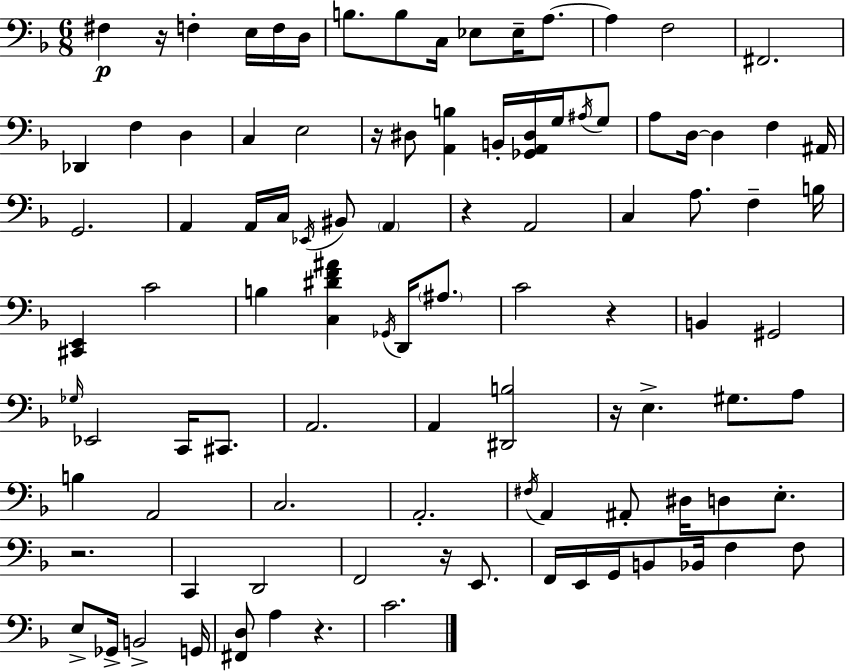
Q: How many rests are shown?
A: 8